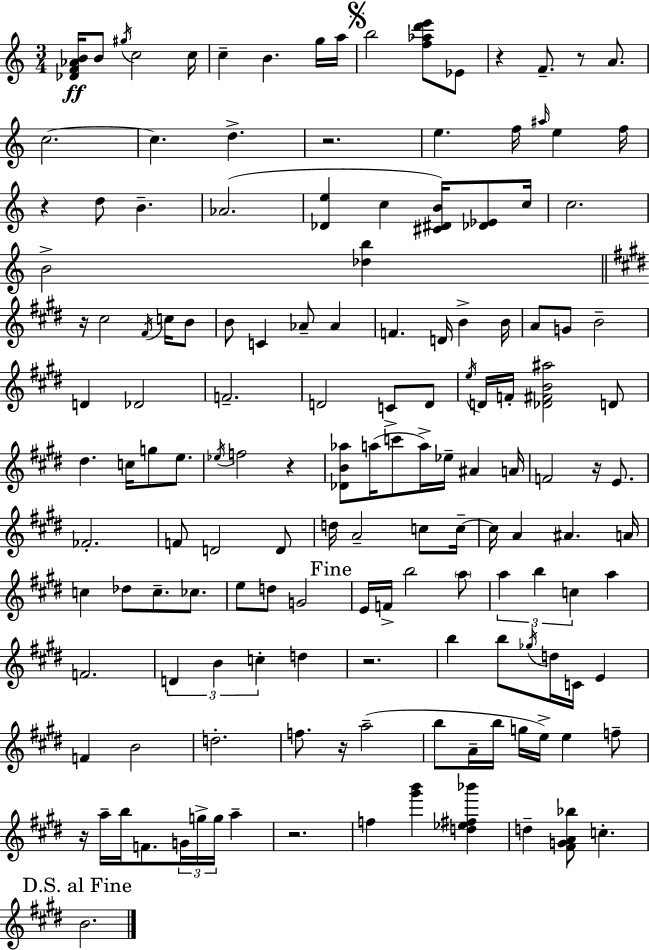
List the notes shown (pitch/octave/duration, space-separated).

[Db4,F4,Ab4,B4]/s B4/e {G#5/s} C5/h C5/s C5/q B4/q. G5/s A5/s B5/h [F5,Ab5,D6,E6]/e Eb4/e R/q F4/e. R/e A4/e. C5/h. C5/q. D5/q. R/h. E5/q. F5/s {A#5/s} E5/q F5/s R/q D5/e B4/q. Ab4/h. [Db4,E5]/q C5/q [C#4,D#4,B4]/s [Db4,Eb4]/e C5/s C5/h. B4/h [Db5,B5]/q R/s C#5/h {F#4/s} C5/s B4/e B4/e C4/q Ab4/e Ab4/q F4/q. D4/s B4/q B4/s A4/e G4/e B4/h D4/q Db4/h F4/h. D4/h C4/e D4/e {E5/s} D4/s F4/s [Db4,F#4,B4,A#5]/h D4/e D#5/q. C5/s G5/e E5/e. {Eb5/s} F5/h R/q [Db4,B4,Ab5]/e A5/s C6/e A5/s Eb5/s A#4/q A4/s F4/h R/s E4/e. Fb4/h. F4/e D4/h D4/e D5/s A4/h C5/e C5/s C5/s A4/q A#4/q. A4/s C5/q Db5/e C5/e. Cb5/e. E5/e D5/e G4/h E4/s F4/s B5/h A5/e 3(A5/q B5/q C5/q) A5/q F4/h. 3(D4/q B4/q C5/q) D5/q R/h. B5/q B5/e {Gb5/s} D5/s C4/s E4/q F4/q B4/h D5/h. F5/e. R/s A5/h B5/e A4/s B5/s G5/s E5/s E5/q F5/e R/s A5/s B5/s F4/e. 3(G4/s G5/s G5/s) A5/q R/h. F5/q [G#6,B6]/q [D5,Eb5,F#5,Bb6]/q D5/q [F#4,G4,A4,Bb5]/e C5/q. B4/h.